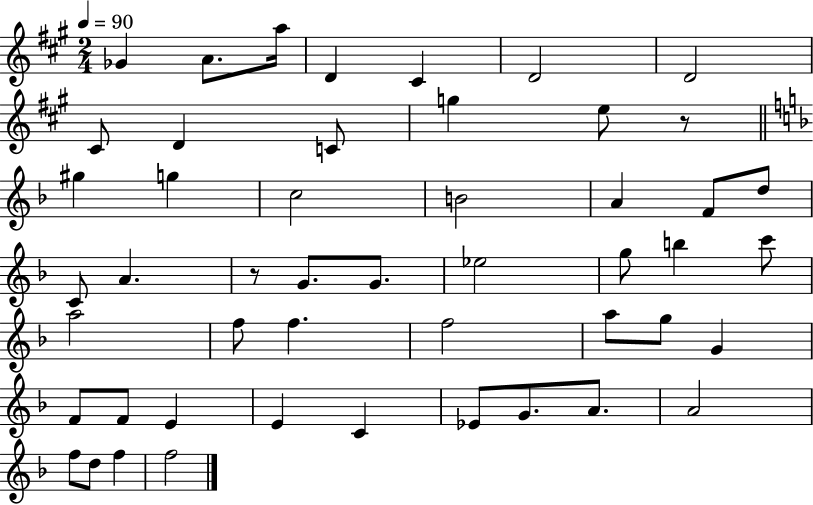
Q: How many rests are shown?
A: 2